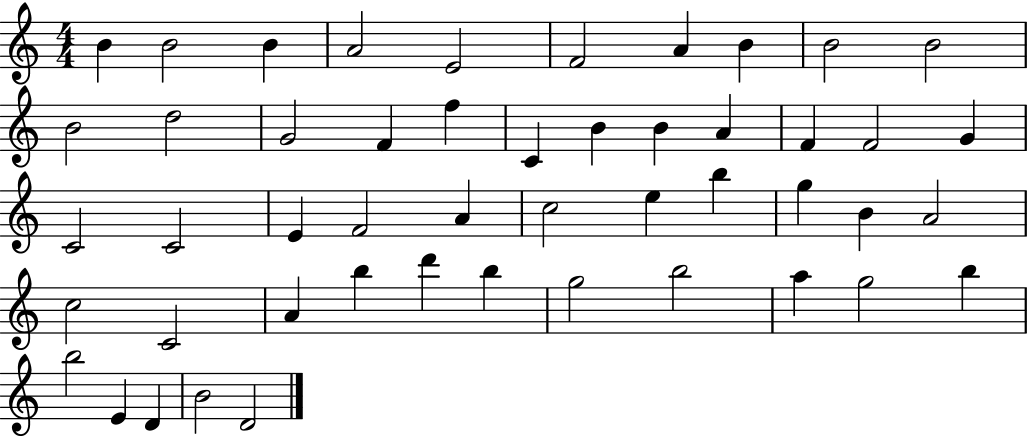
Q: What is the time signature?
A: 4/4